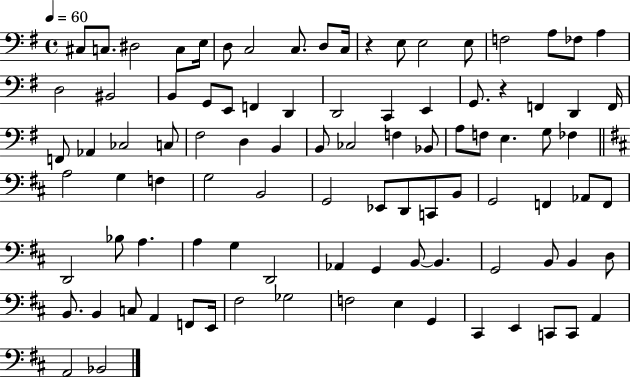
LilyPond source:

{
  \clef bass
  \time 4/4
  \defaultTimeSignature
  \key g \major
  \tempo 4 = 60
  cis8 c8. dis2 c8 e16 | d8 c2 c8. d8 c16 | r4 e8 e2 e8 | f2 a8 fes8 a4 | \break d2 bis,2 | b,4 g,8 e,8 f,4 d,4 | d,2 c,4 e,4 | g,8. r4 f,4 d,4 f,16 | \break f,8 aes,4 ces2 c8 | fis2 d4 b,4 | b,8 ces2 f4 bes,8 | a8 f8 e4. g8 fes4 | \break \bar "||" \break \key d \major a2 g4 f4 | g2 b,2 | g,2 ees,8 d,8 c,8 b,8 | g,2 f,4 aes,8 f,8 | \break d,2 bes8 a4. | a4 g4 d,2 | aes,4 g,4 b,8~ b,4. | g,2 b,8 b,4 d8 | \break b,8. b,4 c8 a,4 f,8 e,16 | fis2 ges2 | f2 e4 g,4 | cis,4 e,4 c,8 c,8 a,4 | \break a,2 bes,2 | \bar "|."
}